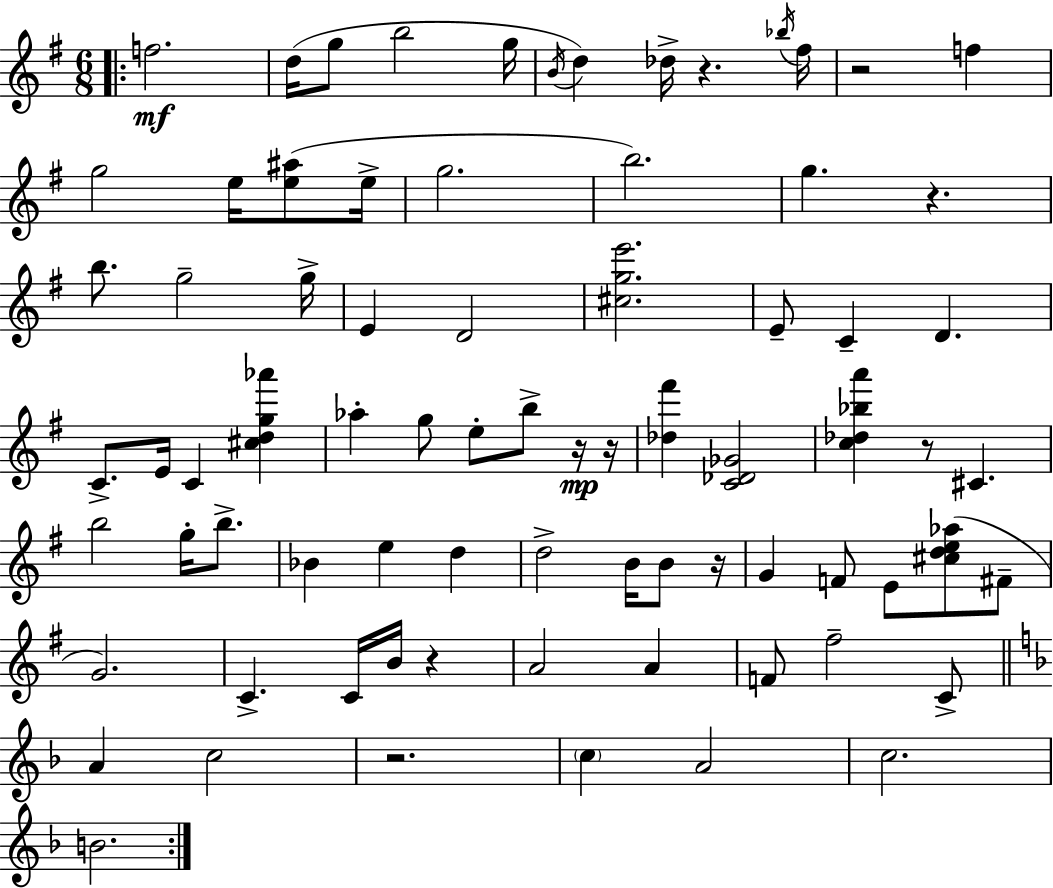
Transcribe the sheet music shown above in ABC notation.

X:1
T:
M:6/8
L:1/8
K:Em
|: !mf!=f6 | (d/2 g b4 g/2 | {/B/2} d2) !accent!_d/2 z3 {/_b/2} f/2 | z4 =f2 |
g4 e/2 ([e^a] !accent!e/2 | g6 | b6) | g3 z3 |
b3/2 !tenuto!g4 !accent!g/2 | E2 D4 | [^cge']6 | !tenuto!E !tenuto!C2 D3 |
!accent!C3/2 E/2 C2 [^cdg_a']2 | ._a2 g .e !accent!b !mp!z/2 z/2 | [_df']2 [C_D_G]4 | [c_d_ba']2 z ^C3 |
b4 .g/2 !accent!b3/2 | _B2 e2 d2 | !accent!d4 B/2 B z/2 | G2 =F E ([^cde_a] !tenuto!^F |
G6) | !accent!C3 C/2 B/2 z2 | A4 A2 | =F !tenuto!^f4 !accent!C ||
K:F
A2 c4 | z6 | c2 A4 | c6 |
=B6 :|